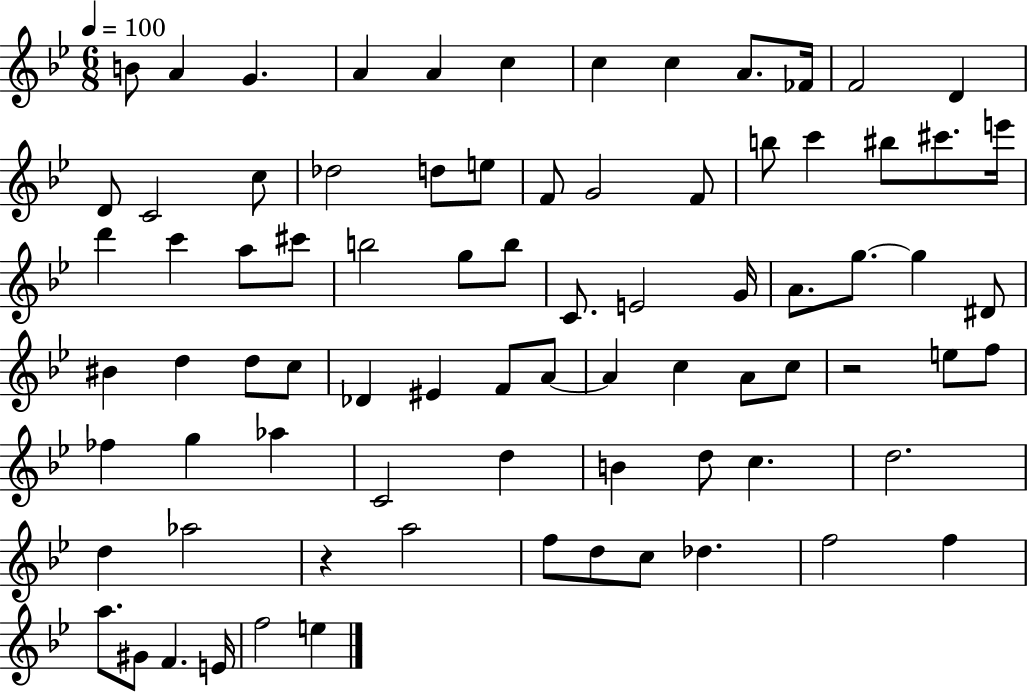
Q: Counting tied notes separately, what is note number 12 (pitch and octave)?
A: D4